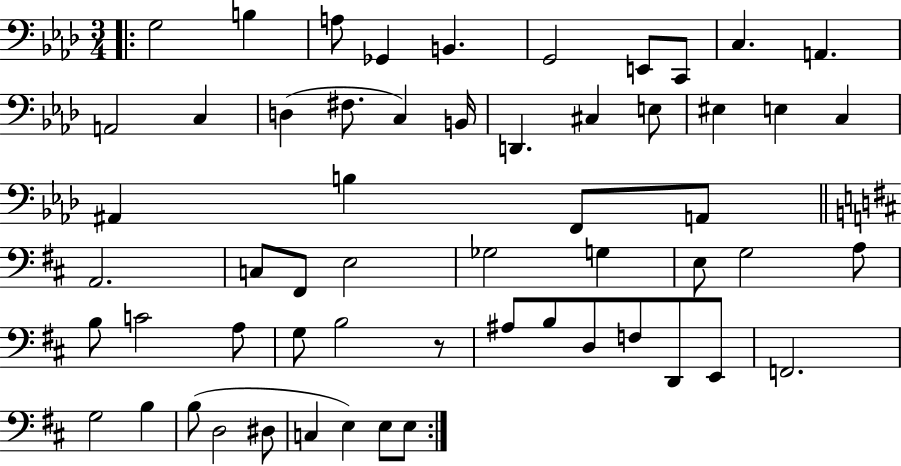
G3/h B3/q A3/e Gb2/q B2/q. G2/h E2/e C2/e C3/q. A2/q. A2/h C3/q D3/q F#3/e. C3/q B2/s D2/q. C#3/q E3/e E#3/q E3/q C3/q A#2/q B3/q F2/e A2/e A2/h. C3/e F#2/e E3/h Gb3/h G3/q E3/e G3/h A3/e B3/e C4/h A3/e G3/e B3/h R/e A#3/e B3/e D3/e F3/e D2/e E2/e F2/h. G3/h B3/q B3/e D3/h D#3/e C3/q E3/q E3/e E3/e